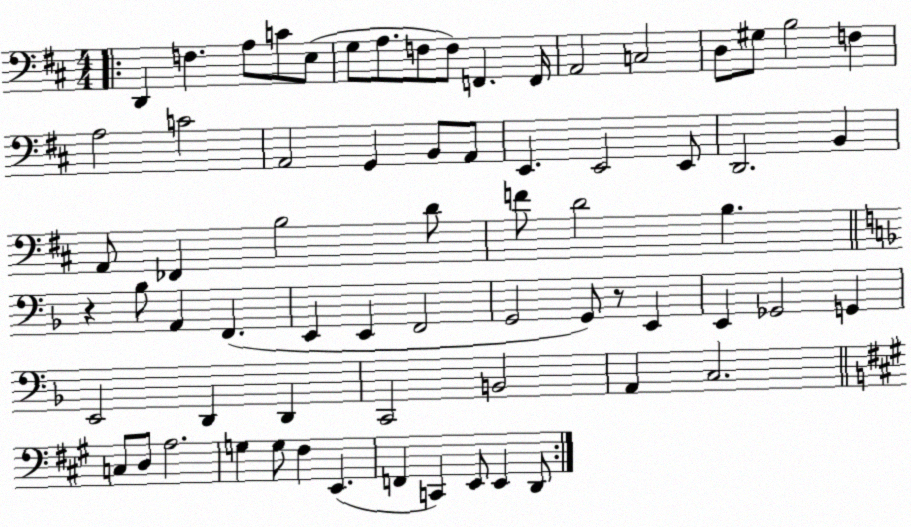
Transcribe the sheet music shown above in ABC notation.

X:1
T:
M:4/4
L:1/8
K:D clef=bass
|: D,,2 =F,3 A, =C (E, | G, A,3/2 =F, =F,) =F,,3 =F,,/2 | A,,4 =C,4 | D, ^G, B,4 =F,2 |
A,4 =C4 | A,,4 G,,2 B,, A,, | E,,3 E,,4 E,, | D,,6 B,,2 |
A,, _F,,2 B,4 D | =F D4 B,3 ||
K:Dm clef=bass
z2 B, A,,2 (F,,3 | E,,2 E,,2 F,,4 | G,,4 G,,) z E,,2 | E,,2 _G,,4 =G,,2 |
E,,4 D,,2 D,,2 | C,,4 =B,,4 | A,,2 C,6 ||
K:A clef=bass
=C, D, A,6 | =G,2 =G, F,2 (E,,3 | =F,,2 =C,,2) E,, E,,2 D,, :|